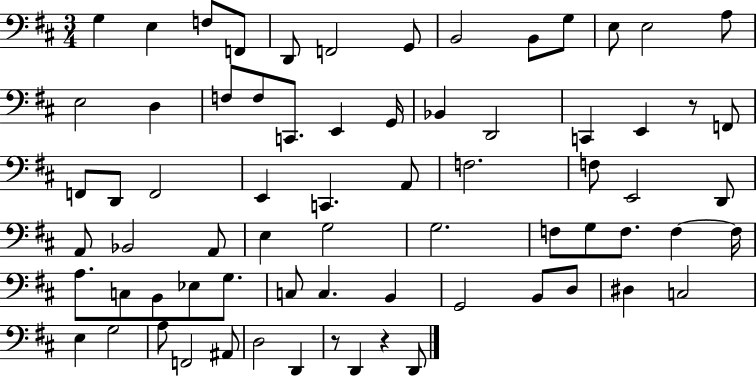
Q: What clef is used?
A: bass